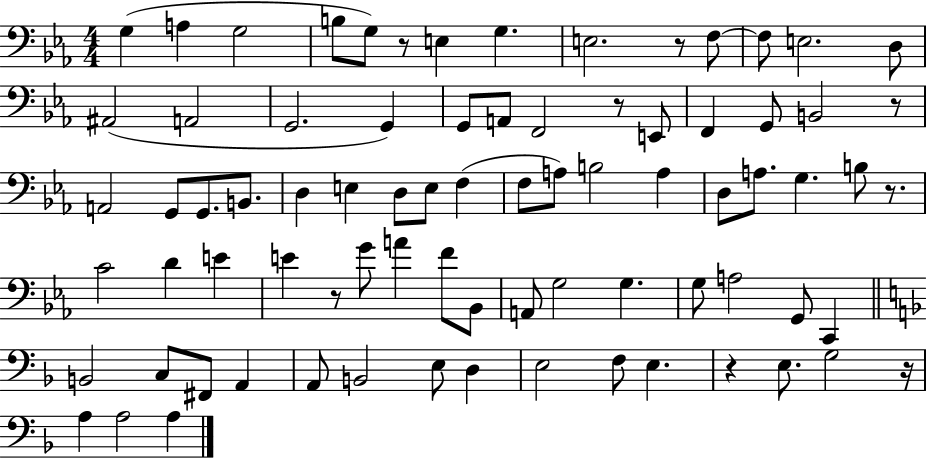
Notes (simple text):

G3/q A3/q G3/h B3/e G3/e R/e E3/q G3/q. E3/h. R/e F3/e F3/e E3/h. D3/e A#2/h A2/h G2/h. G2/q G2/e A2/e F2/h R/e E2/e F2/q G2/e B2/h R/e A2/h G2/e G2/e. B2/e. D3/q E3/q D3/e E3/e F3/q F3/e A3/e B3/h A3/q D3/e A3/e. G3/q. B3/e R/e. C4/h D4/q E4/q E4/q R/e G4/e A4/q F4/e Bb2/e A2/e G3/h G3/q. G3/e A3/h G2/e C2/q B2/h C3/e F#2/e A2/q A2/e B2/h E3/e D3/q E3/h F3/e E3/q. R/q E3/e. G3/h R/s A3/q A3/h A3/q